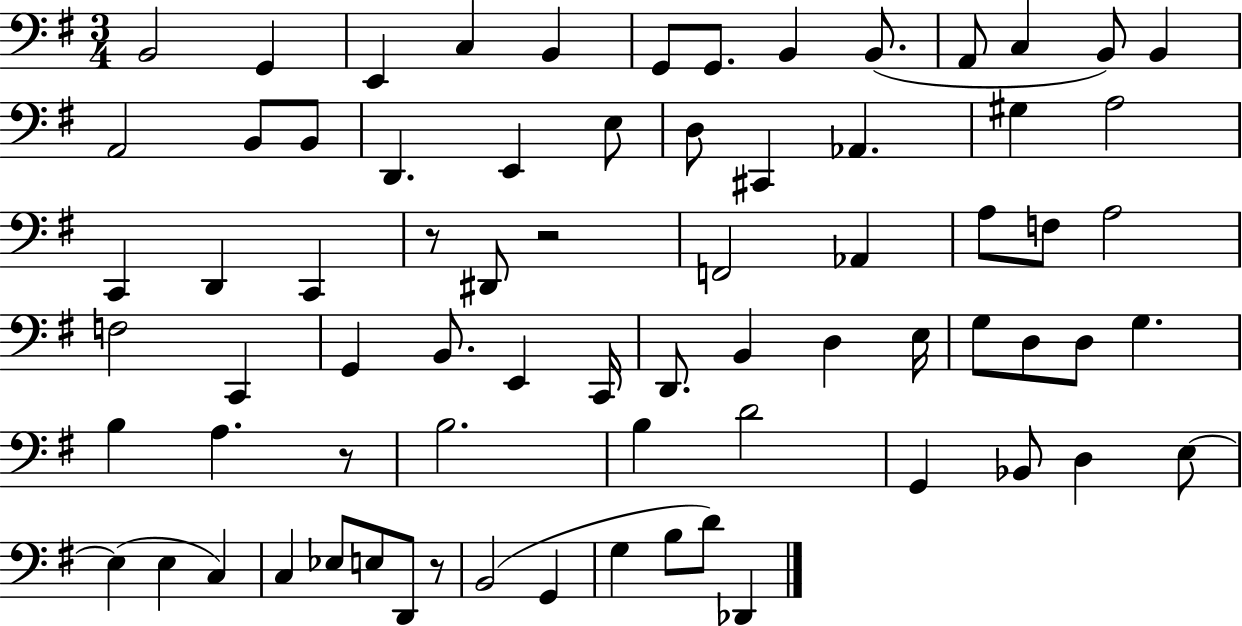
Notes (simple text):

B2/h G2/q E2/q C3/q B2/q G2/e G2/e. B2/q B2/e. A2/e C3/q B2/e B2/q A2/h B2/e B2/e D2/q. E2/q E3/e D3/e C#2/q Ab2/q. G#3/q A3/h C2/q D2/q C2/q R/e D#2/e R/h F2/h Ab2/q A3/e F3/e A3/h F3/h C2/q G2/q B2/e. E2/q C2/s D2/e. B2/q D3/q E3/s G3/e D3/e D3/e G3/q. B3/q A3/q. R/e B3/h. B3/q D4/h G2/q Bb2/e D3/q E3/e E3/q E3/q C3/q C3/q Eb3/e E3/e D2/e R/e B2/h G2/q G3/q B3/e D4/e Db2/q